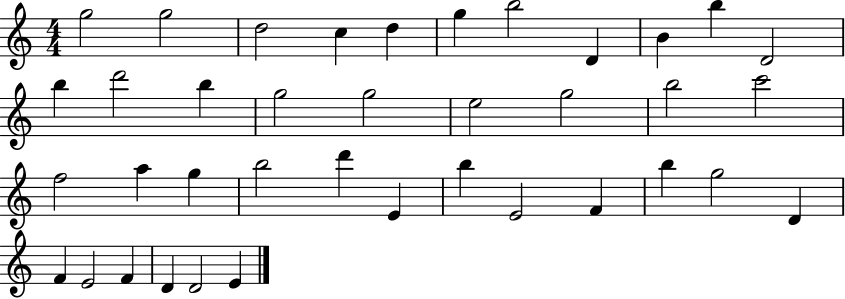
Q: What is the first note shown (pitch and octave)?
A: G5